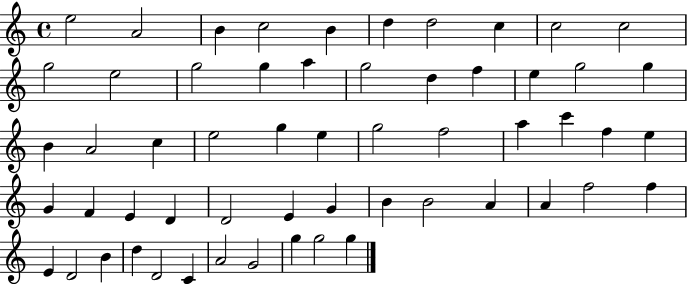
{
  \clef treble
  \time 4/4
  \defaultTimeSignature
  \key c \major
  e''2 a'2 | b'4 c''2 b'4 | d''4 d''2 c''4 | c''2 c''2 | \break g''2 e''2 | g''2 g''4 a''4 | g''2 d''4 f''4 | e''4 g''2 g''4 | \break b'4 a'2 c''4 | e''2 g''4 e''4 | g''2 f''2 | a''4 c'''4 f''4 e''4 | \break g'4 f'4 e'4 d'4 | d'2 e'4 g'4 | b'4 b'2 a'4 | a'4 f''2 f''4 | \break e'4 d'2 b'4 | d''4 d'2 c'4 | a'2 g'2 | g''4 g''2 g''4 | \break \bar "|."
}